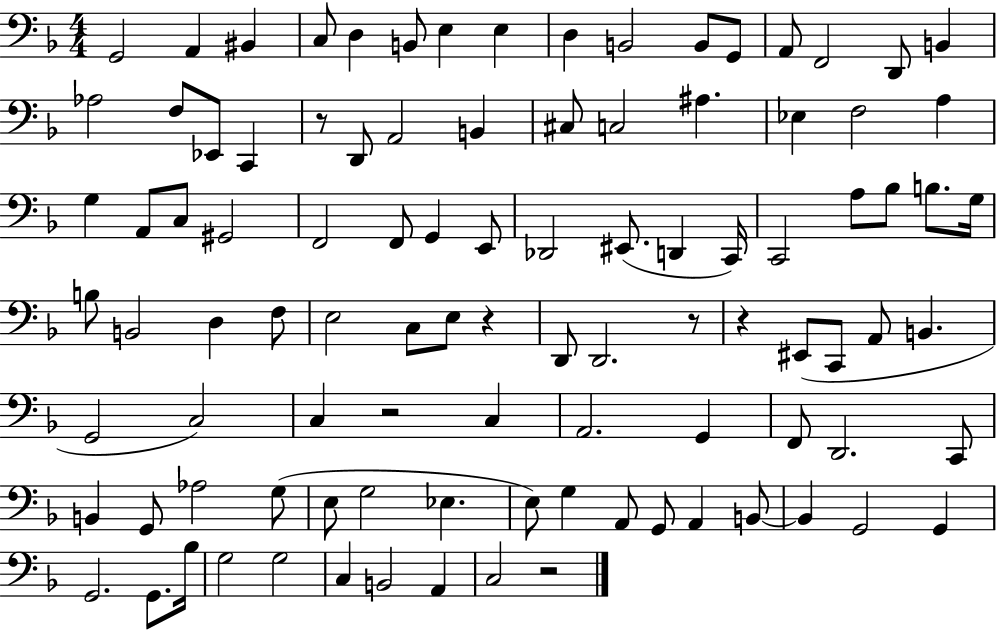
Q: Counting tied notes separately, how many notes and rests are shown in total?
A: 99